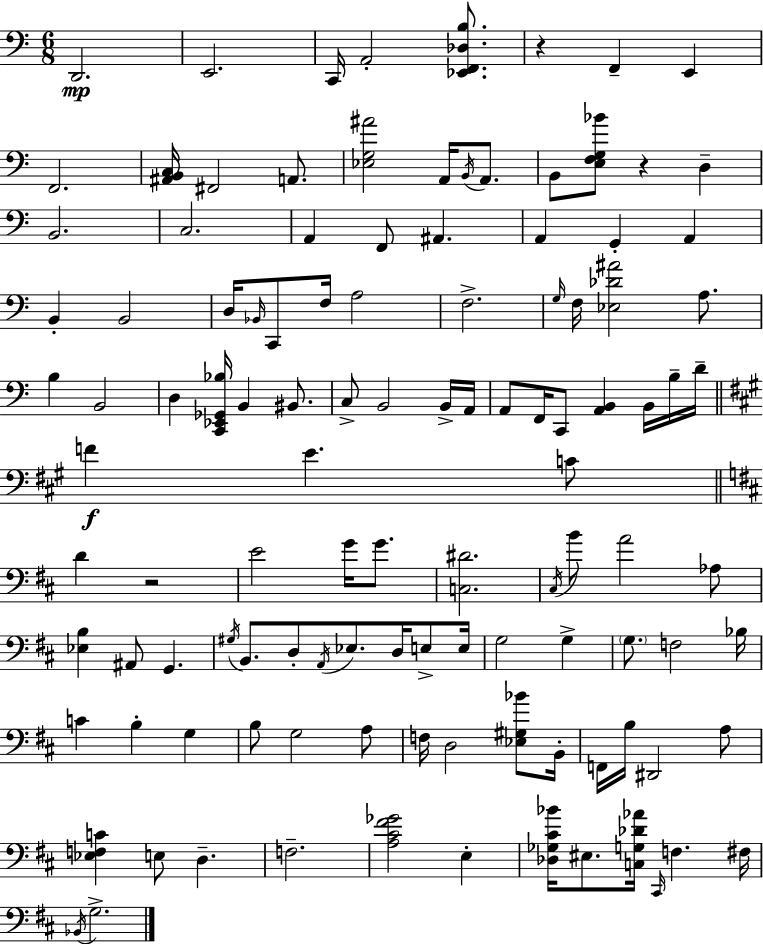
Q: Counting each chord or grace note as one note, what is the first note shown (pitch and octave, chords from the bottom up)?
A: D2